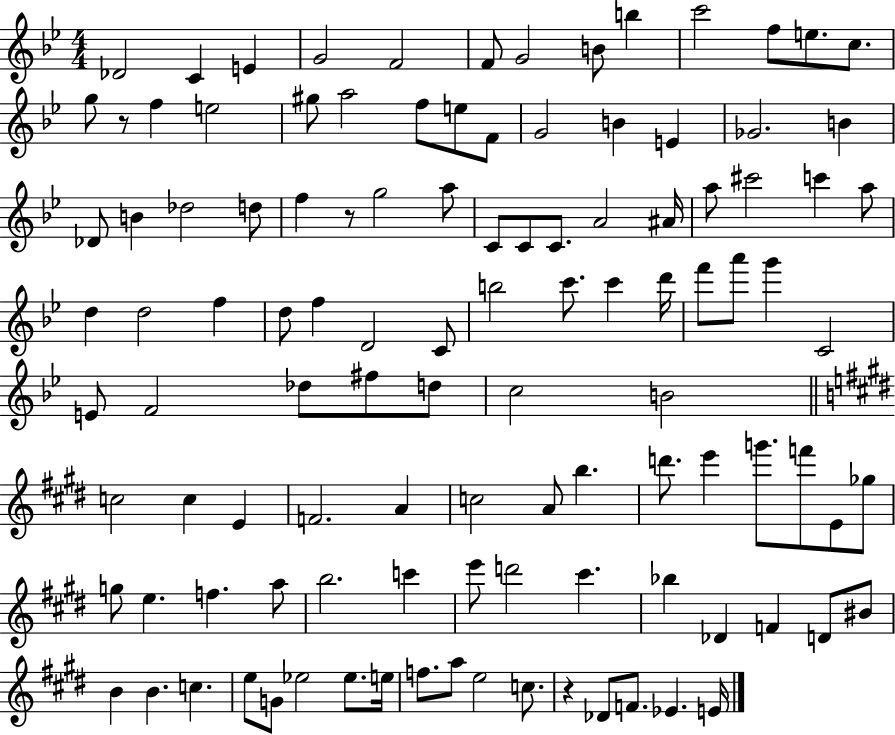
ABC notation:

X:1
T:
M:4/4
L:1/8
K:Bb
_D4 C2 =E2 | G4 F4 | F G4 =B =b2 | c'4 f =e3/2 c3/2 |
g z f2 =e4 | ^g a4 f =e F | G4 =B2 =E2 | _G6 =B2 |
_D =B2 _d4 =d | f2 z g4 a | C C C3/2 A4 ^A/2 | a ^c'4 =c'2 a |
d2 d4 f2 | d f2 D4 C | =b4 c'3/2 c'2 d'/2 | f' a' g'2 C4 |
=E F4 _d ^f =d | c4 =B4 ||
K:E
=c4 =c2 E2 | =F6 A2 | =c4 A b3 | =d'3/2 e'2 =g'3/2 =f' E _g |
=g e3 =f3 a | b6 =c'2 | e' =d'4 c'3 | _b2 _D2 =F2 =D ^B |
B2 B3 =c3 | e =G _e4 _e3/2 =e/2 | =f3/2 a e4 =c3/2 | z2 _D =F3/2 _E3 =E/2 |]